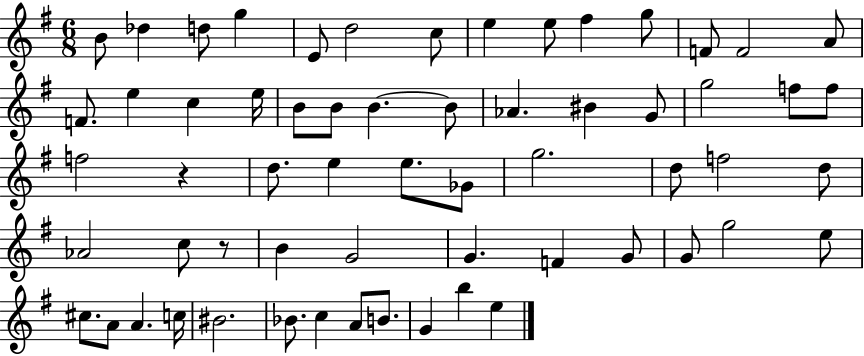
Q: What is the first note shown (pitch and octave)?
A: B4